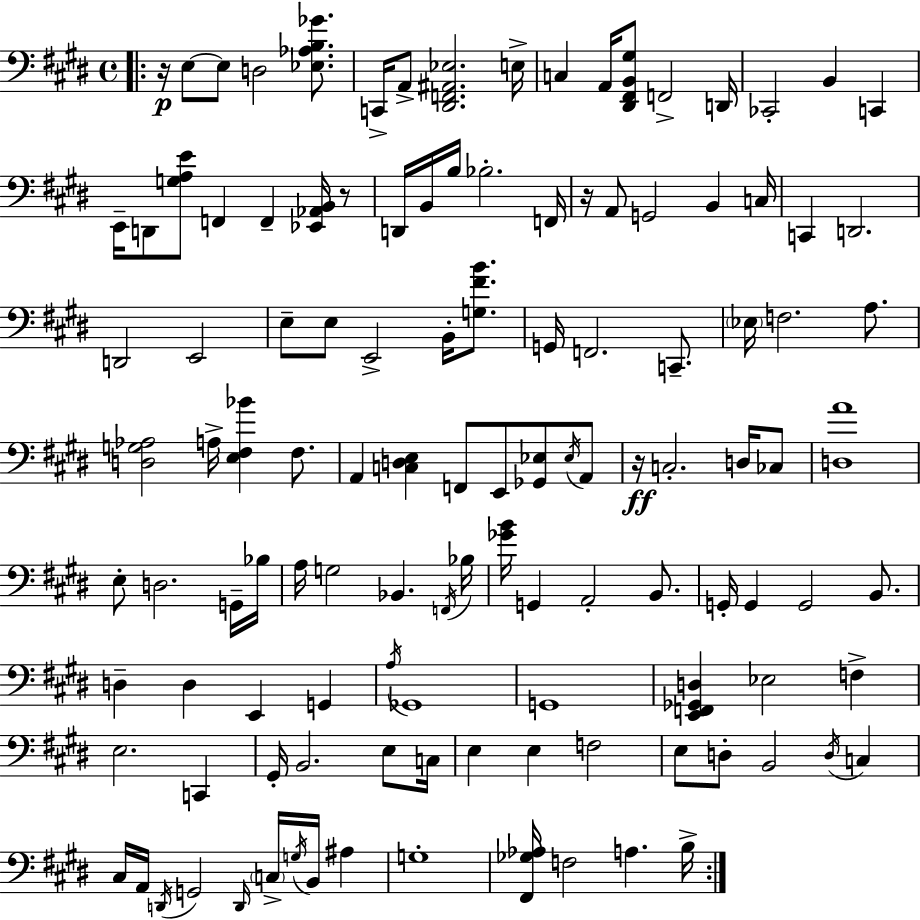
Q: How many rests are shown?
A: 4